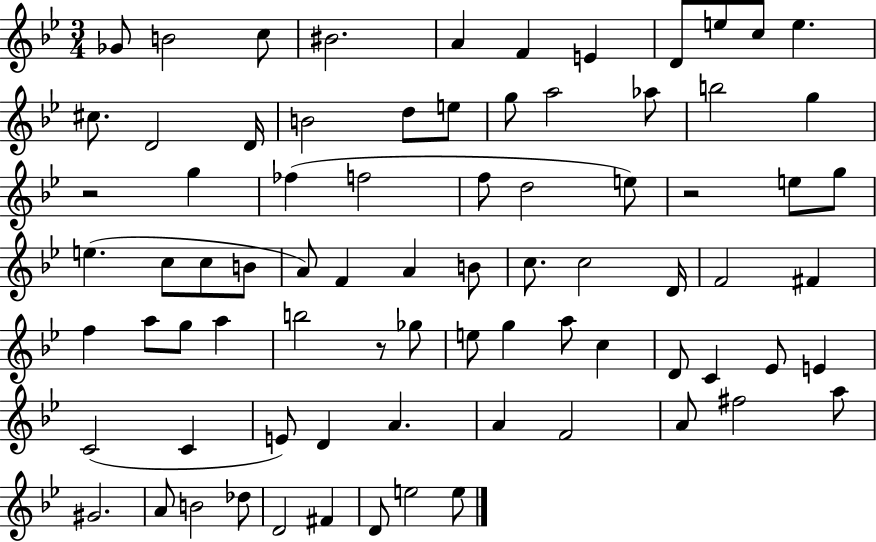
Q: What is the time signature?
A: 3/4